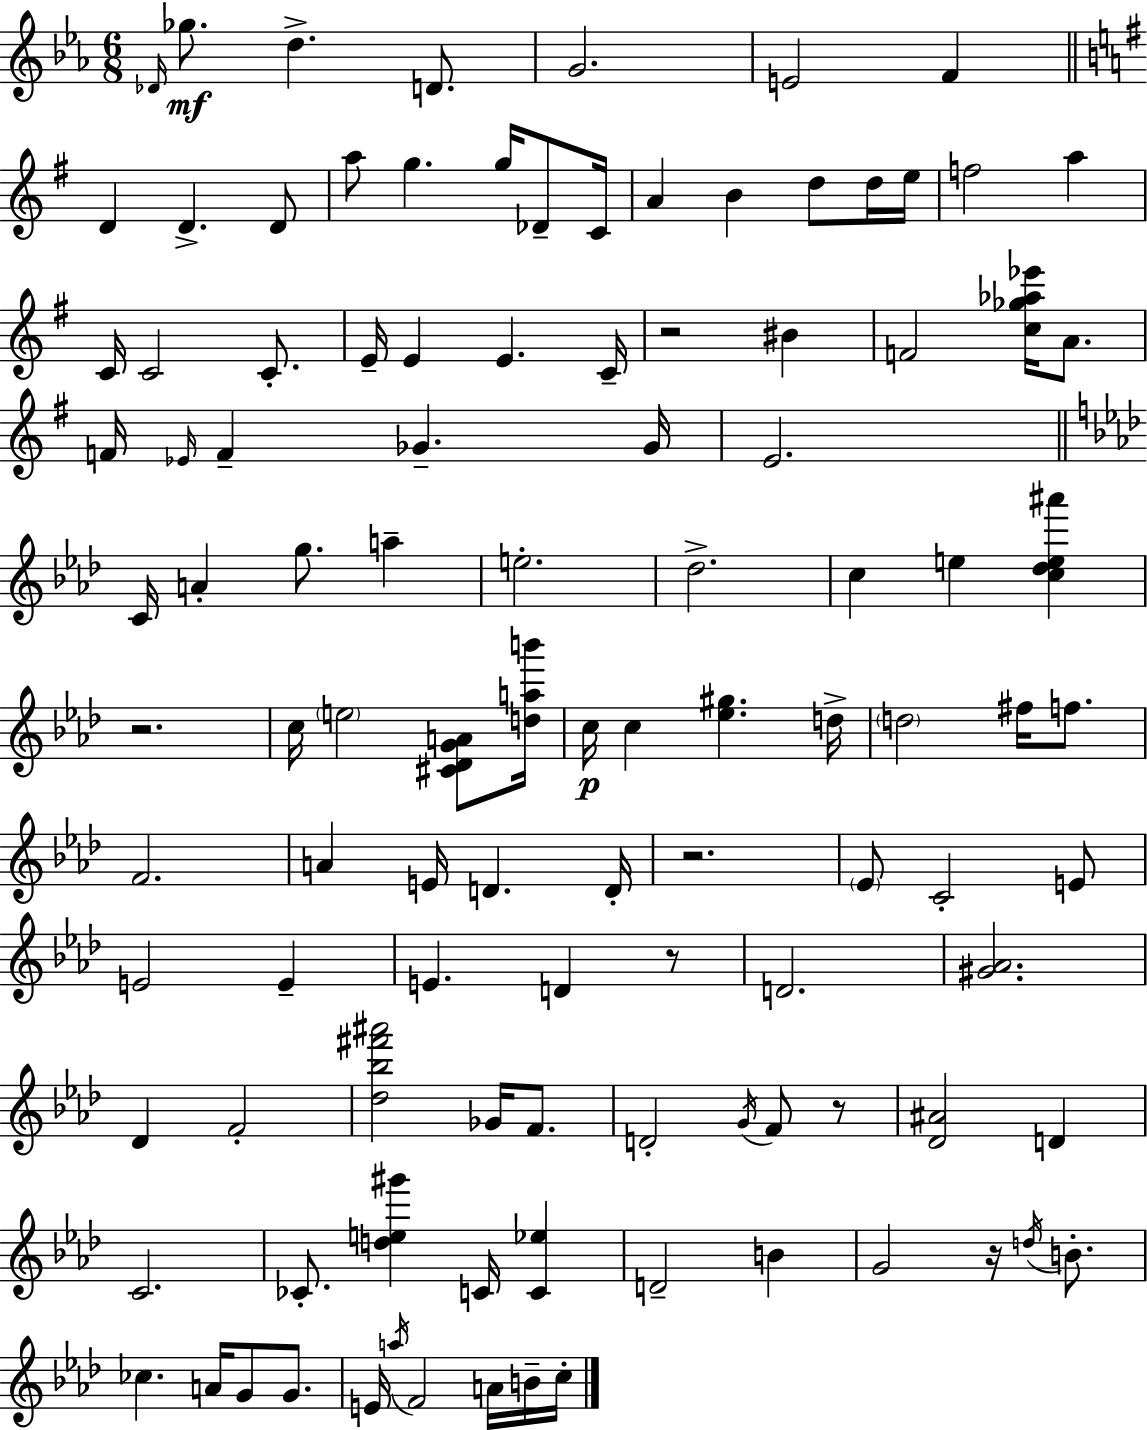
{Db4/s} Gb5/e. D5/q. D4/e. G4/h. E4/h F4/q D4/q D4/q. D4/e A5/e G5/q. G5/s Db4/e C4/s A4/q B4/q D5/e D5/s E5/s F5/h A5/q C4/s C4/h C4/e. E4/s E4/q E4/q. C4/s R/h B#4/q F4/h [C5,Gb5,Ab5,Eb6]/s A4/e. F4/s {Eb4/s} F4/q Gb4/q. Gb4/s E4/h. C4/s A4/q G5/e. A5/q E5/h. Db5/h. C5/q E5/q [C5,Db5,E5,A#6]/q R/h. C5/s E5/h [C#4,Db4,G4,A4]/e [D5,A5,B6]/s C5/s C5/q [Eb5,G#5]/q. D5/s D5/h F#5/s F5/e. F4/h. A4/q E4/s D4/q. D4/s R/h. Eb4/e C4/h E4/e E4/h E4/q E4/q. D4/q R/e D4/h. [G#4,Ab4]/h. Db4/q F4/h [Db5,Bb5,F#6,A#6]/h Gb4/s F4/e. D4/h {G4/s} F4/e R/e [Db4,A#4]/h D4/q C4/h. Cb4/e. [D5,E5,G#6]/q C4/s [C4,Eb5]/q D4/h B4/q G4/h R/s {D5/s} B4/e. Cb5/q. A4/s G4/e G4/e. E4/s {A5/s} F4/h A4/s B4/s C5/s